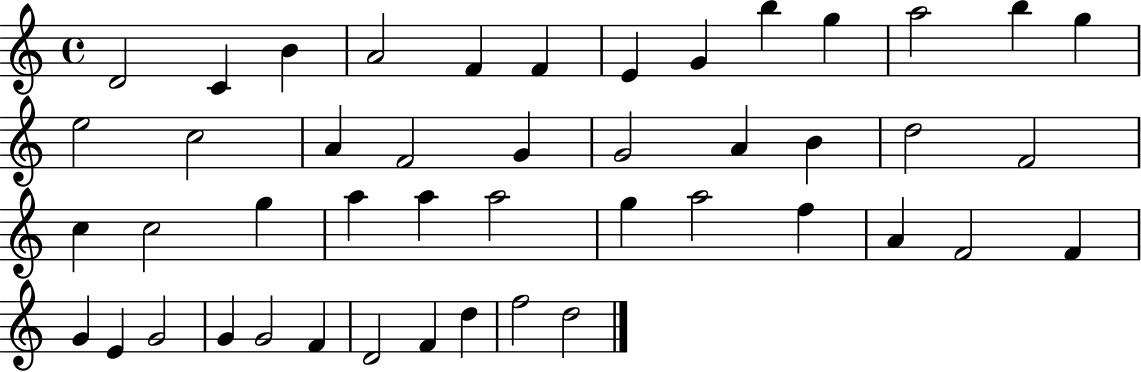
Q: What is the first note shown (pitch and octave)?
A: D4